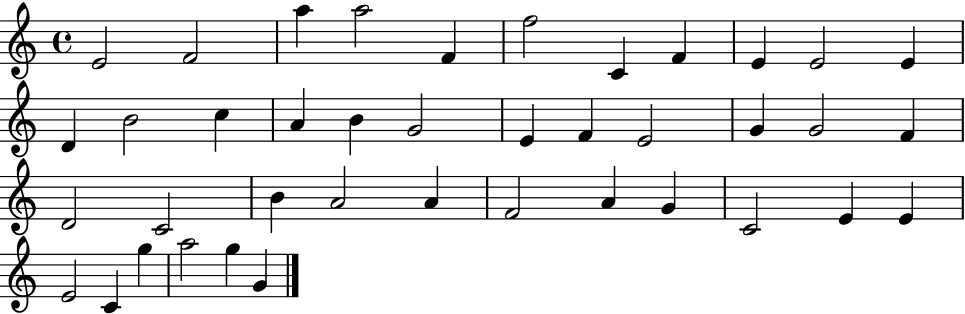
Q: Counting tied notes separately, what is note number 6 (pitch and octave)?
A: F5